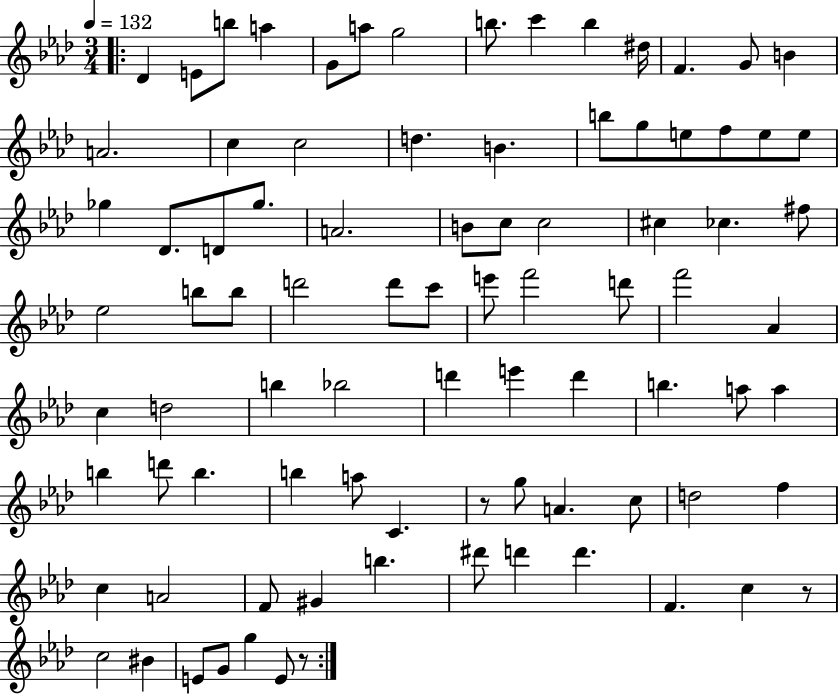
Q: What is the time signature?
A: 3/4